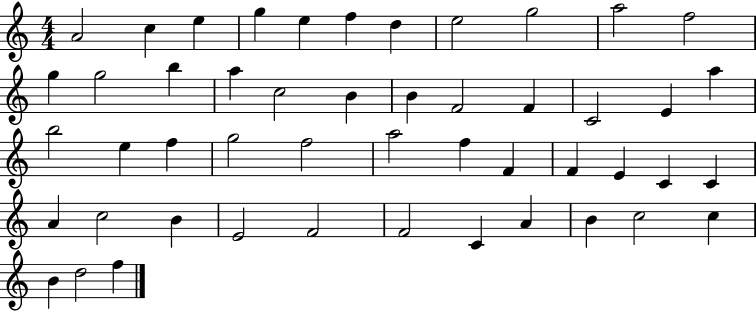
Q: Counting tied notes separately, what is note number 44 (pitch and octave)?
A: B4